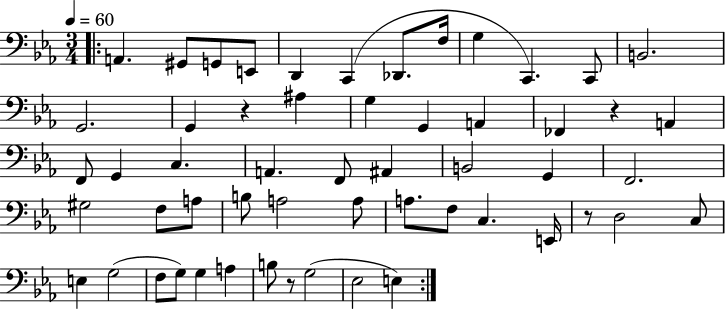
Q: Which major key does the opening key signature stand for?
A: Eb major